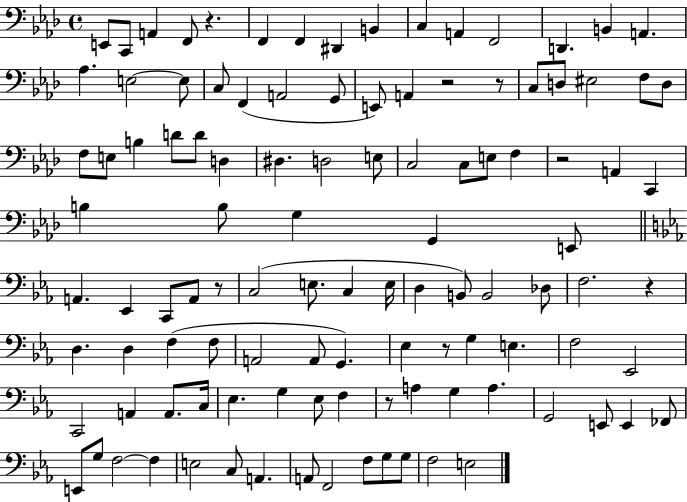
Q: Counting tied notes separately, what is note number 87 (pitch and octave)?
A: E2